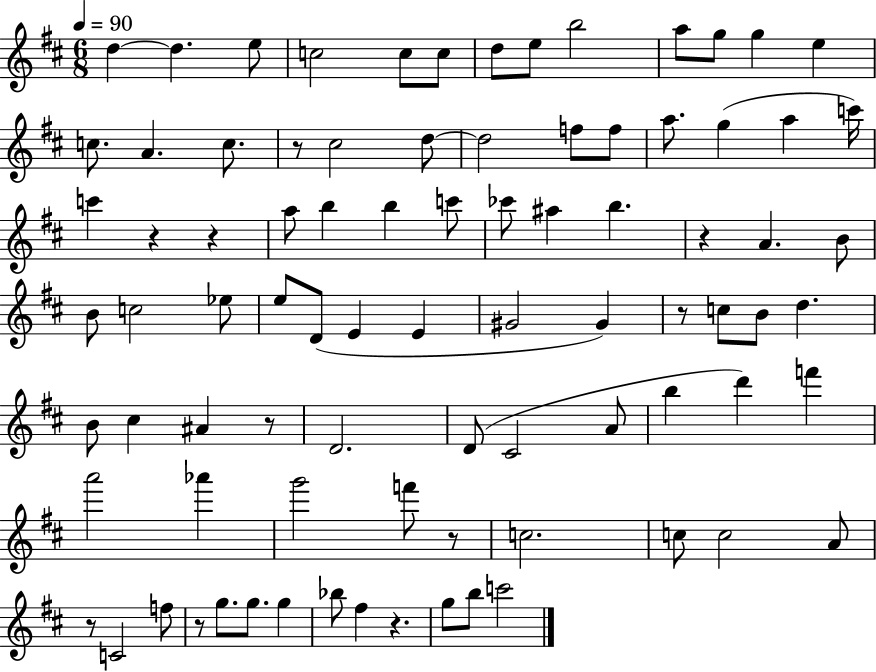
{
  \clef treble
  \numericTimeSignature
  \time 6/8
  \key d \major
  \tempo 4 = 90
  d''4~ d''4. e''8 | c''2 c''8 c''8 | d''8 e''8 b''2 | a''8 g''8 g''4 e''4 | \break c''8. a'4. c''8. | r8 cis''2 d''8~ | d''2 f''8 f''8 | a''8. g''4( a''4 c'''16) | \break c'''4 r4 r4 | a''8 b''4 b''4 c'''8 | ces'''8 ais''4 b''4. | r4 a'4. b'8 | \break b'8 c''2 ees''8 | e''8 d'8( e'4 e'4 | gis'2 gis'4) | r8 c''8 b'8 d''4. | \break b'8 cis''4 ais'4 r8 | d'2. | d'8( cis'2 a'8 | b''4 d'''4) f'''4 | \break a'''2 aes'''4 | g'''2 f'''8 r8 | c''2. | c''8 c''2 a'8 | \break r8 c'2 f''8 | r8 g''8. g''8. g''4 | bes''8 fis''4 r4. | g''8 b''8 c'''2 | \break \bar "|."
}